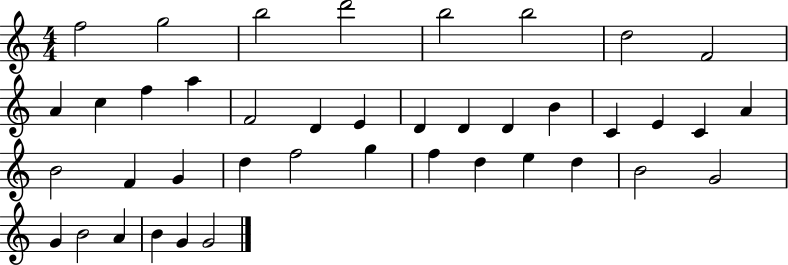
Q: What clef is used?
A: treble